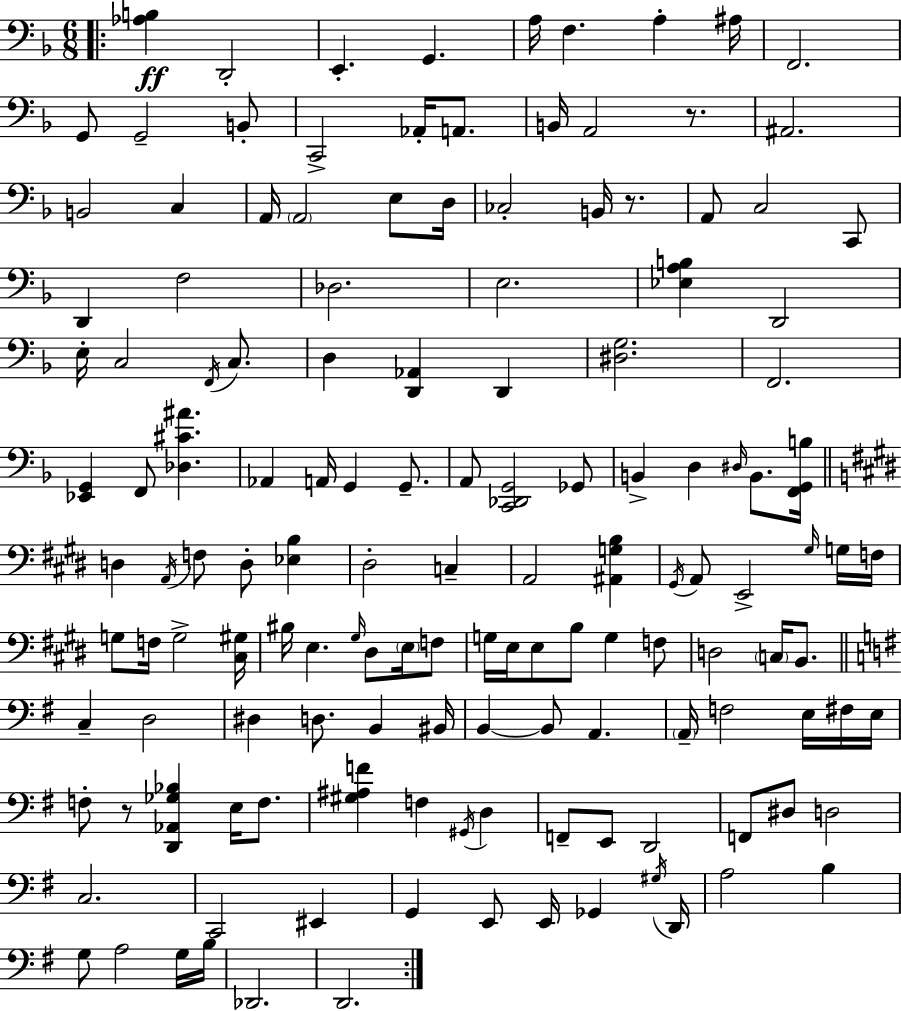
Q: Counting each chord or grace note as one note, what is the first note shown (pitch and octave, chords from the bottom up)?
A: [Ab3,B3]